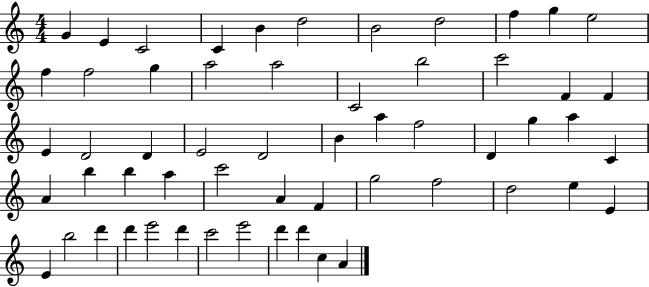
{
  \clef treble
  \numericTimeSignature
  \time 4/4
  \key c \major
  g'4 e'4 c'2 | c'4 b'4 d''2 | b'2 d''2 | f''4 g''4 e''2 | \break f''4 f''2 g''4 | a''2 a''2 | c'2 b''2 | c'''2 f'4 f'4 | \break e'4 d'2 d'4 | e'2 d'2 | b'4 a''4 f''2 | d'4 g''4 a''4 c'4 | \break a'4 b''4 b''4 a''4 | c'''2 a'4 f'4 | g''2 f''2 | d''2 e''4 e'4 | \break e'4 b''2 d'''4 | d'''4 e'''2 d'''4 | c'''2 e'''2 | d'''4 d'''4 c''4 a'4 | \break \bar "|."
}